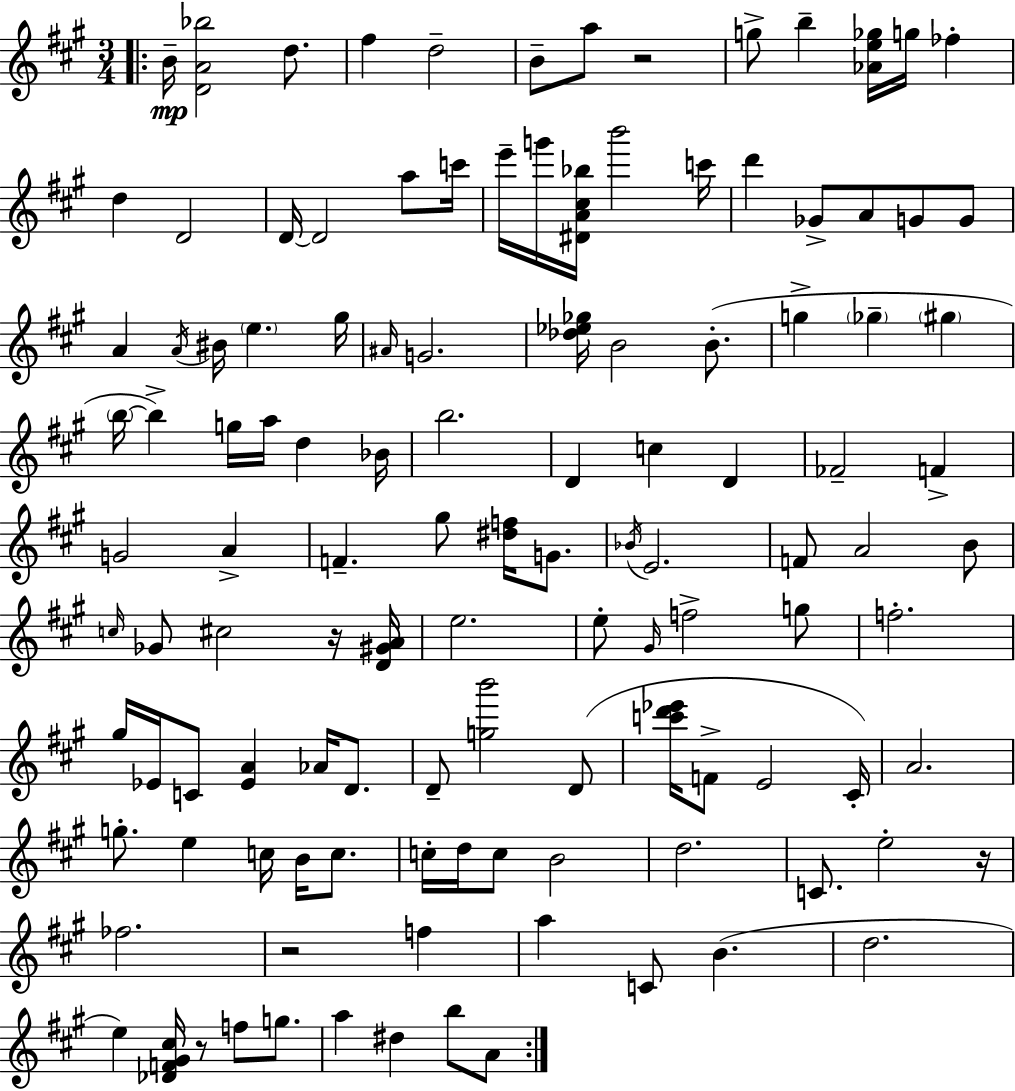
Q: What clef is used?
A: treble